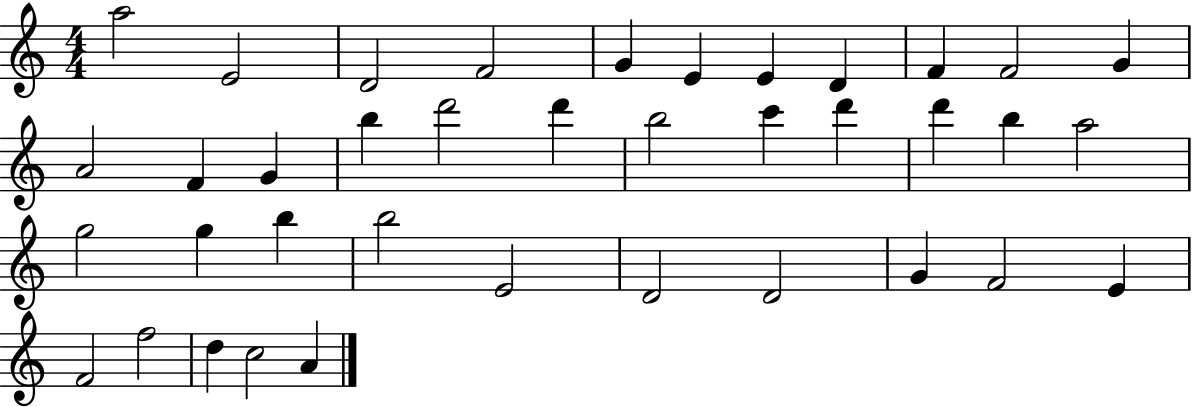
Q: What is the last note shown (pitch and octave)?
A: A4